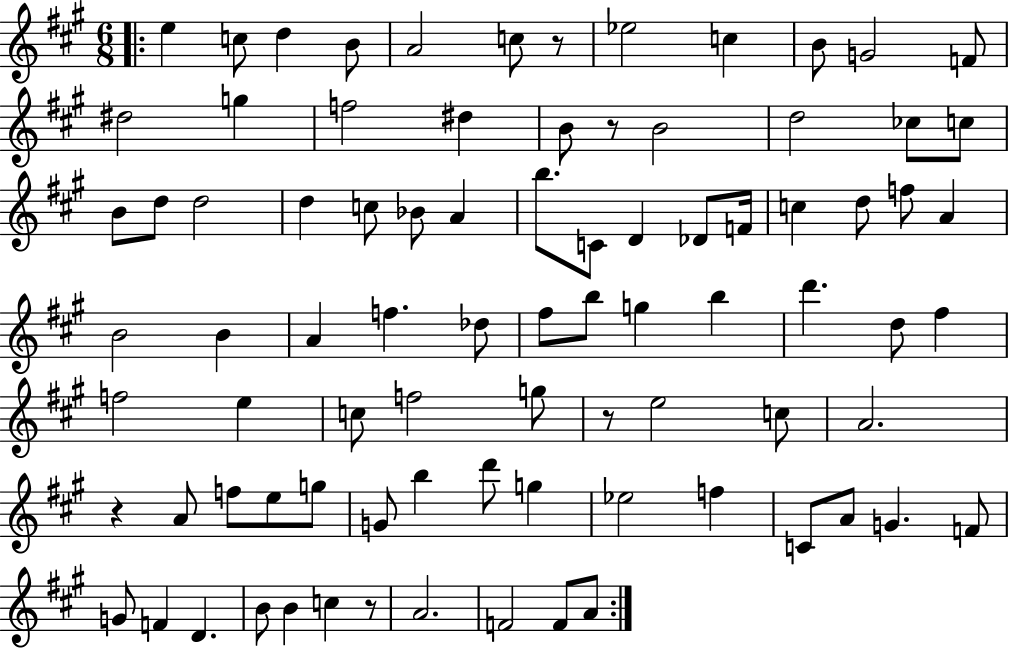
E5/q C5/e D5/q B4/e A4/h C5/e R/e Eb5/h C5/q B4/e G4/h F4/e D#5/h G5/q F5/h D#5/q B4/e R/e B4/h D5/h Cb5/e C5/e B4/e D5/e D5/h D5/q C5/e Bb4/e A4/q B5/e. C4/e D4/q Db4/e F4/s C5/q D5/e F5/e A4/q B4/h B4/q A4/q F5/q. Db5/e F#5/e B5/e G5/q B5/q D6/q. D5/e F#5/q F5/h E5/q C5/e F5/h G5/e R/e E5/h C5/e A4/h. R/q A4/e F5/e E5/e G5/e G4/e B5/q D6/e G5/q Eb5/h F5/q C4/e A4/e G4/q. F4/e G4/e F4/q D4/q. B4/e B4/q C5/q R/e A4/h. F4/h F4/e A4/e